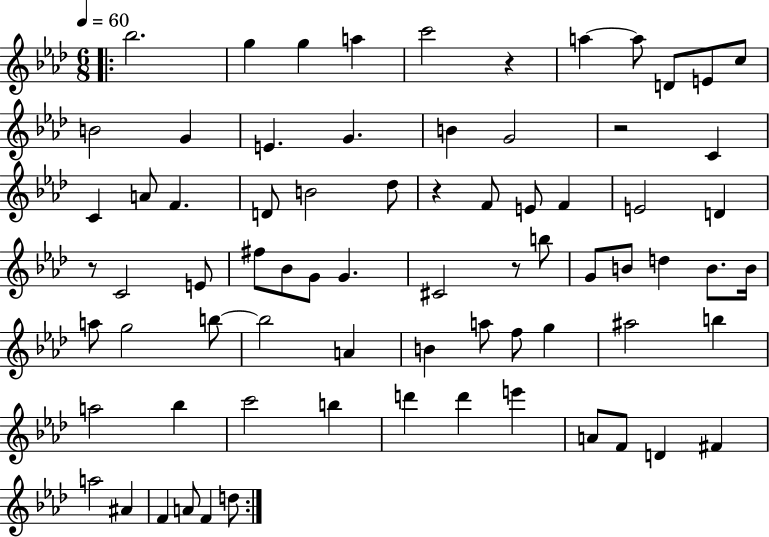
Bb5/h. G5/q G5/q A5/q C6/h R/q A5/q A5/e D4/e E4/e C5/e B4/h G4/q E4/q. G4/q. B4/q G4/h R/h C4/q C4/q A4/e F4/q. D4/e B4/h Db5/e R/q F4/e E4/e F4/q E4/h D4/q R/e C4/h E4/e F#5/e Bb4/e G4/e G4/q. C#4/h R/e B5/e G4/e B4/e D5/q B4/e. B4/s A5/e G5/h B5/e B5/h A4/q B4/q A5/e F5/e G5/q A#5/h B5/q A5/h Bb5/q C6/h B5/q D6/q D6/q E6/q A4/e F4/e D4/q F#4/q A5/h A#4/q F4/q A4/e F4/q D5/e